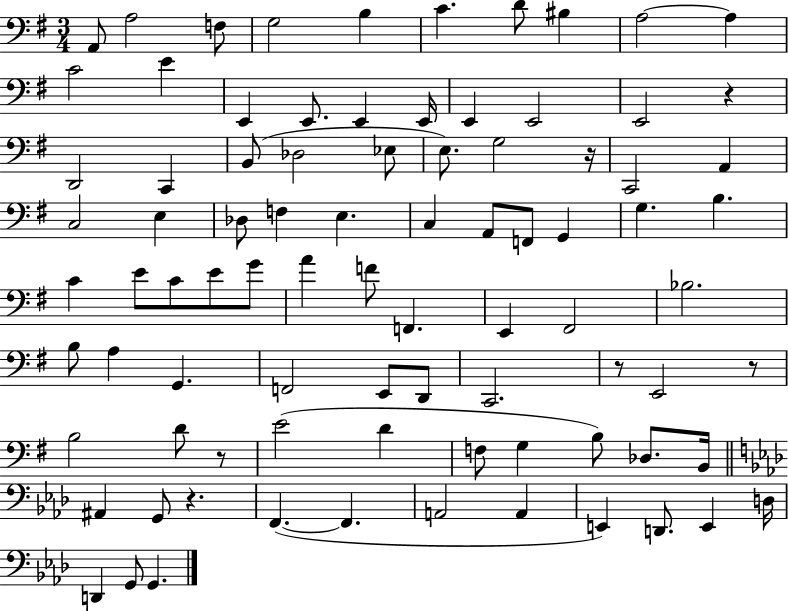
A2/e A3/h F3/e G3/h B3/q C4/q. D4/e B#3/q A3/h A3/q C4/h E4/q E2/q E2/e. E2/q E2/s E2/q E2/h E2/h R/q D2/h C2/q B2/e Db3/h Eb3/e E3/e. G3/h R/s C2/h A2/q C3/h E3/q Db3/e F3/q E3/q. C3/q A2/e F2/e G2/q G3/q. B3/q. C4/q E4/e C4/e E4/e G4/e A4/q F4/e F2/q. E2/q F#2/h Bb3/h. B3/e A3/q G2/q. F2/h E2/e D2/e C2/h. R/e E2/h R/e B3/h D4/e R/e E4/h D4/q F3/e G3/q B3/e Db3/e. B2/s A#2/q G2/e R/q. F2/q. F2/q. A2/h A2/q E2/q D2/e. E2/q D3/s D2/q G2/e G2/q.